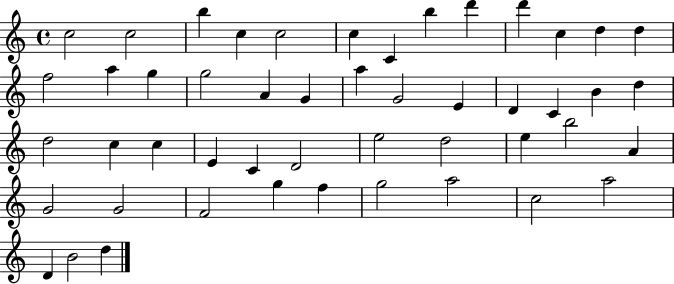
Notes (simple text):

C5/h C5/h B5/q C5/q C5/h C5/q C4/q B5/q D6/q D6/q C5/q D5/q D5/q F5/h A5/q G5/q G5/h A4/q G4/q A5/q G4/h E4/q D4/q C4/q B4/q D5/q D5/h C5/q C5/q E4/q C4/q D4/h E5/h D5/h E5/q B5/h A4/q G4/h G4/h F4/h G5/q F5/q G5/h A5/h C5/h A5/h D4/q B4/h D5/q